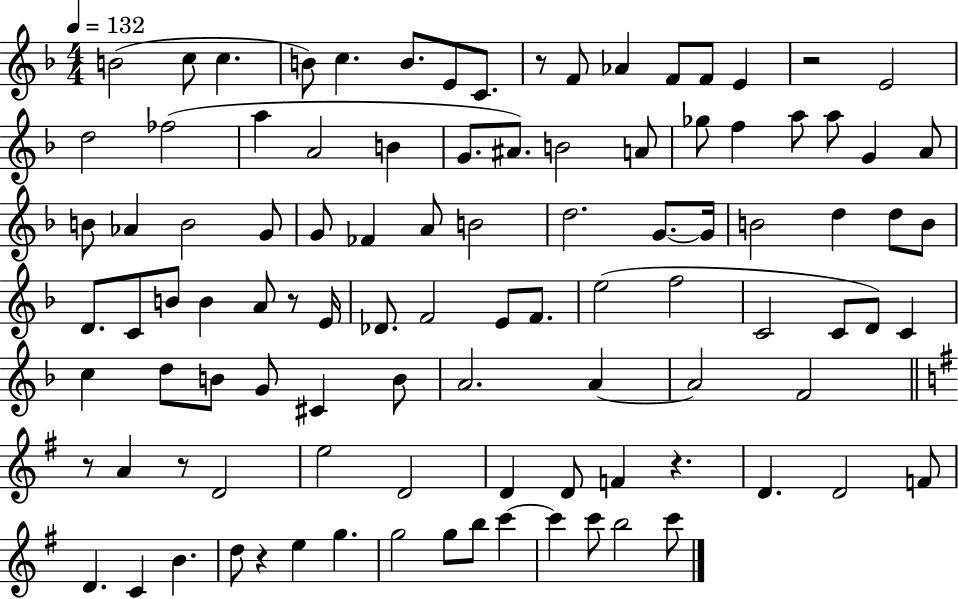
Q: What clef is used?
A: treble